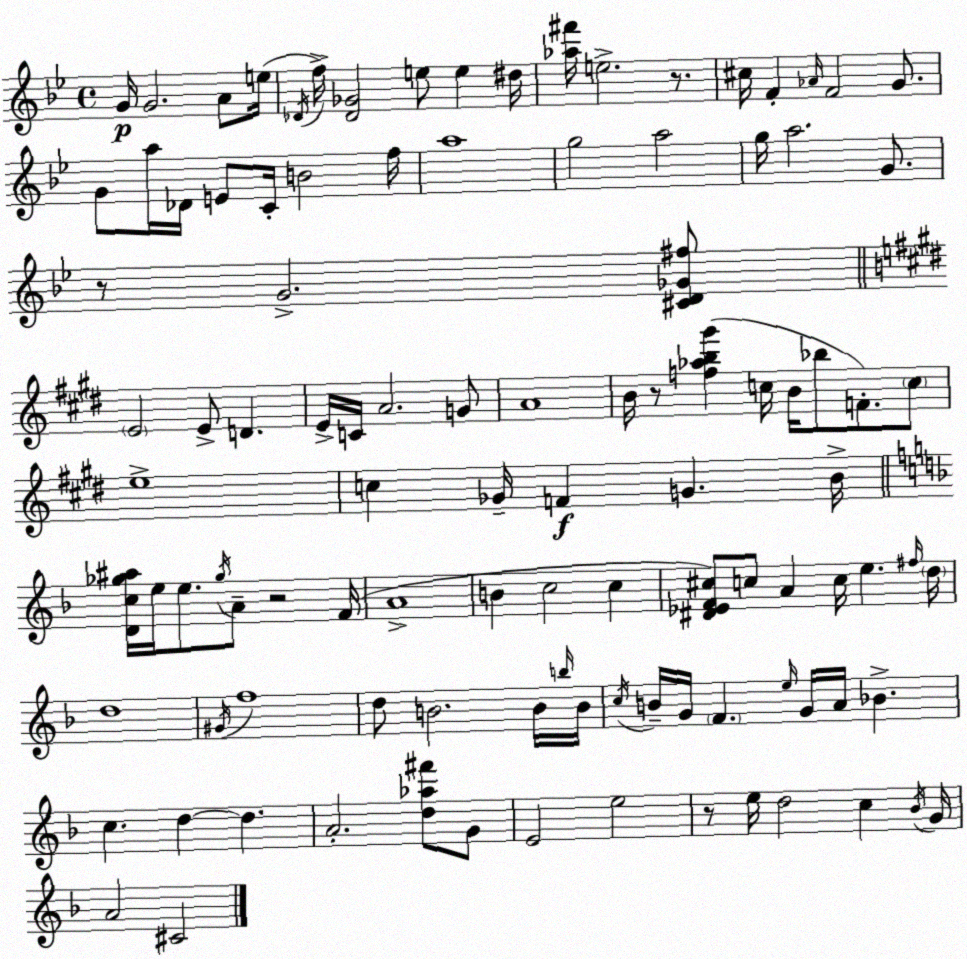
X:1
T:
M:C
L:1/8
K:Bb
!p!G/2 G6 A (=e/2 | {/_D/2} !accent!f/2) [_D_G]4 =e =e2 ^d/2 | [_a^f']/2 !accent!=e6 z3/2 | ^c/2 .F2 {_A/2} F4 G3/2 |
G a/2 _D/2 =E .C/2 =B4 f/2 | a8 | g4 a4 | g/2 a6 G3/2 |
z !accent!G6 [^CD_G^f] ||
K:E
E4 !accent!E =D3 | !accent!E/2 =C/2 A6 =G | A8 | B/2 z ([=f_abg']2 =c/2 B/2 _b .=F3/2) =c |
!accent!e8 | =c2 !tenuto!_G/2 !f!=F2 =G3 !accent!B/2 ||
K:Dm
[Dc_g^a]/2 e/2 e3/2 {/_g/2} !tenuto!=A z4 (F/2 | !accent!A8 | =B2 c4 c2 | [^D_EF^c]) =c A2 =c/2 =e3 {^f/2} =d/2 |
d8 | {/^G/2} f8 | d =B6 =B/2 {=b/2} =B/2 | {/c/2} !tenuto!=B/2 G/2 F3 {e/2} G/2 A/2 !accent!_B3 |
c3 d2- d3 | .A6 [d_a^f'] G | E4 e4 | z e/2 d4 c2 {/B/2} G/2 |
A4 ^C4 |]